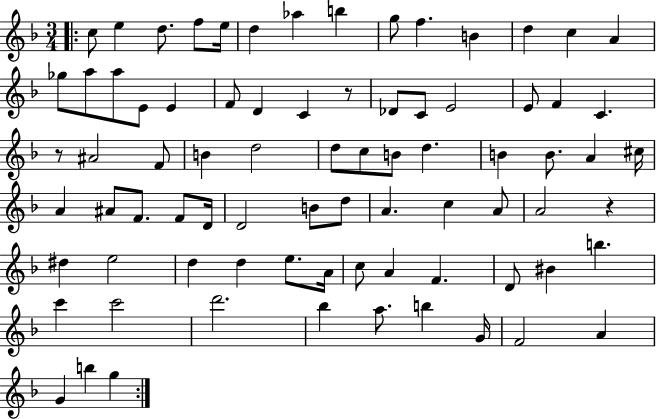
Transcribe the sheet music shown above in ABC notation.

X:1
T:
M:3/4
L:1/8
K:F
|: c e2 d3/2 f e/2 | d2 _a2 =b2 | g f3 =B2 | d2 c2 A2 |
_g a a E E2 | F D2 C2 z | _D C E4 | E F2 C3 |
z ^A4 F | =B2 d4 | d c =B d3 | =B2 =B3/2 A2 ^c/2 |
A2 ^A F3/2 F D/2 | D4 =B d | A3 c2 A | A4 z2 |
^d2 e4 | d2 d2 e3/2 A/2 | c A2 F3 | D ^B2 =b3 |
c'2 c'4 | d'6 | b2 a3/2 =b2 G/2 | F4 A2 |
G2 =b2 g2 :|